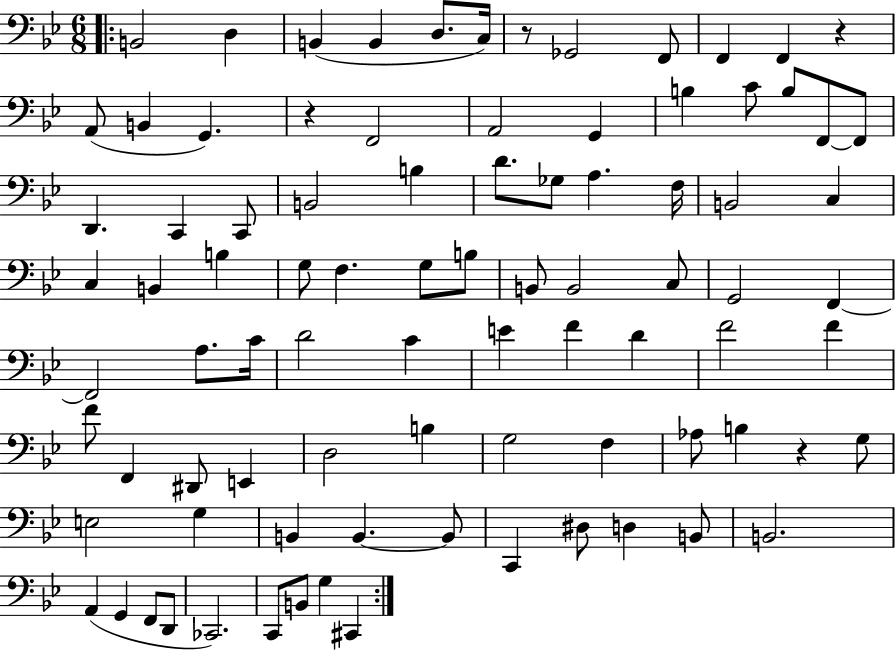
B2/h D3/q B2/q B2/q D3/e. C3/s R/e Gb2/h F2/e F2/q F2/q R/q A2/e B2/q G2/q. R/q F2/h A2/h G2/q B3/q C4/e B3/e F2/e F2/e D2/q. C2/q C2/e B2/h B3/q D4/e. Gb3/e A3/q. F3/s B2/h C3/q C3/q B2/q B3/q G3/e F3/q. G3/e B3/e B2/e B2/h C3/e G2/h F2/q F2/h A3/e. C4/s D4/h C4/q E4/q F4/q D4/q F4/h F4/q F4/e F2/q D#2/e E2/q D3/h B3/q G3/h F3/q Ab3/e B3/q R/q G3/e E3/h G3/q B2/q B2/q. B2/e C2/q D#3/e D3/q B2/e B2/h. A2/q G2/q F2/e D2/e Cb2/h. C2/e B2/e G3/q C#2/q